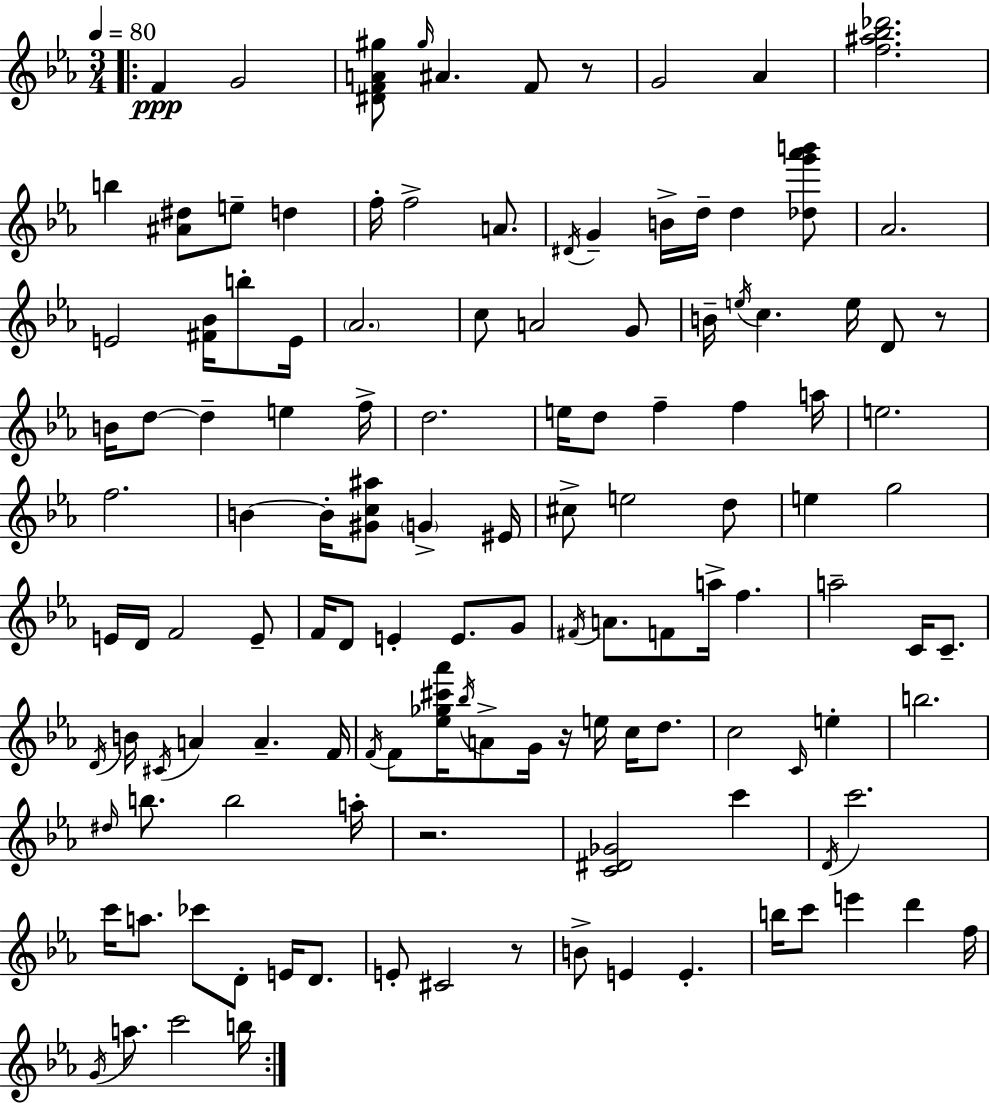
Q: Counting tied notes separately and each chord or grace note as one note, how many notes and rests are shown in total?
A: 128